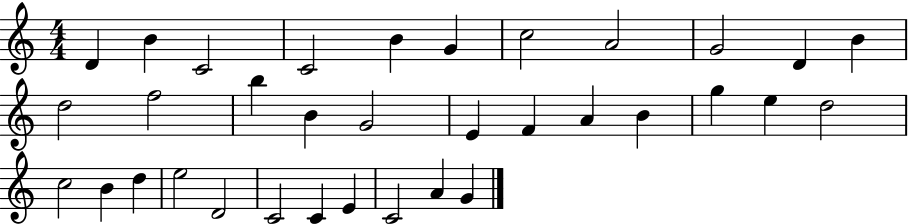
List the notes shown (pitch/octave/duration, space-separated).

D4/q B4/q C4/h C4/h B4/q G4/q C5/h A4/h G4/h D4/q B4/q D5/h F5/h B5/q B4/q G4/h E4/q F4/q A4/q B4/q G5/q E5/q D5/h C5/h B4/q D5/q E5/h D4/h C4/h C4/q E4/q C4/h A4/q G4/q